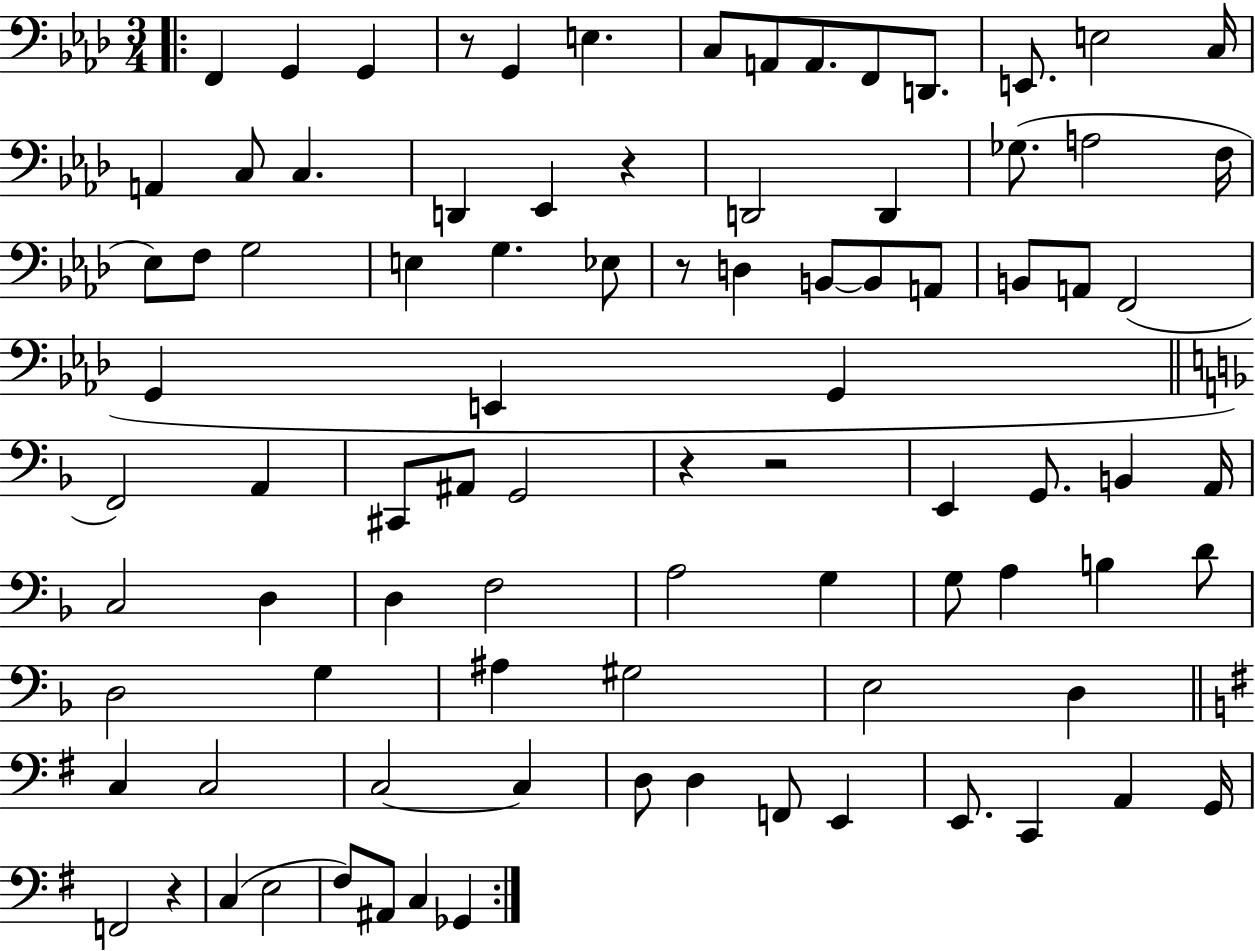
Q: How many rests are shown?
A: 6